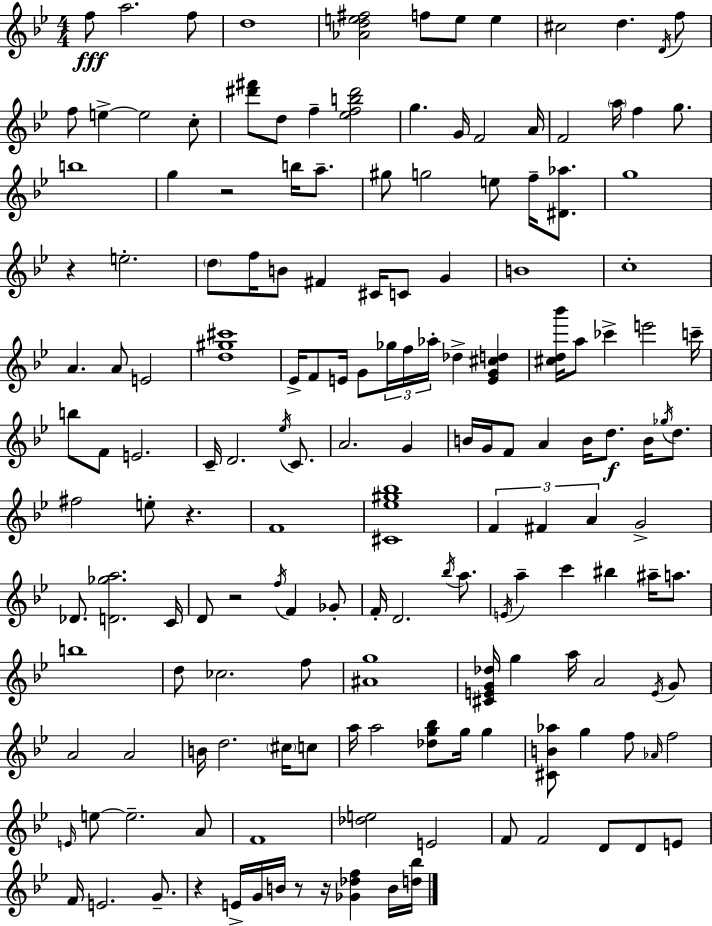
X:1
T:
M:4/4
L:1/8
K:Bb
!fff!f a6 f | d8 | [_Ad=e^f]4 =f =e =e2 | ^c4 d3 {/D/2} f |
f !accent!=e2- =e4 .c | [^d'^f'] =d !tenuto!=f2 [e=f=b^d']4 | g3 G/2 F4 A/2 | F4 a/2 f2 g3/2 |
=b8 | g2 z4 =b/2 !tenuto!a3/2 | ^g =g4 =e !tenuto!f/2 [^D_a]3/2 | g8 |
z2 .=e6 | d f/2 =B ^F2 ^C/2 =C G2 | =B8 | .c8 |
A3 A =E4 | [d^g^c']8 | !accent!E/2 F =E/2 G (3_g/2 f/2 ._a/2 !accent!_d2 [=E=G^c=d]2 | [^cdb']/2 a !accent!_c'2 =e'4 !tenuto!=c'/2 |
=b F =E6 | !tenuto!C/2 D6 {/e/2} C3/2 | A6 G2 | =B/2 G/2 F A2 =B/2 !f!d3/2 =B/2 {/_g/2} d3/2 |
^f4 .=e z3 | F8 | [^Ce^gb]8 | (3F2 ^F2 A2 !accent!G4 |
_D3/2 [=D_ga]6 C/2 | D z4 {/f/2} F2 ._G | .F/2 D6 {/b/2} a3/2 | {/=E/2} !tenuto!a2 c'2 ^b2 !tenuto!^a/2 =a3/2 |
=b8 | d _c6 f | [^Ag]8 | [^C=EG_d]/2 g2 a/2 A4 {/=E/2} G |
A4 A4 | =B/2 d6 ^c/2 =c | a/2 a4 [_dgb] g/2 g2 | [^C=B_a] g2 f {_A/2} f4 |
{=E/2} =e- !tenuto!=e6 A | F8 | [_d=e]4 =E4 | F F4 D D =E |
F/2 =E6 !tenuto!G3/2 | z2 !accent!=E/2 G/2 =B/2 z z/2 [_G_df]2 =B/2 [=d_b]/2 |]